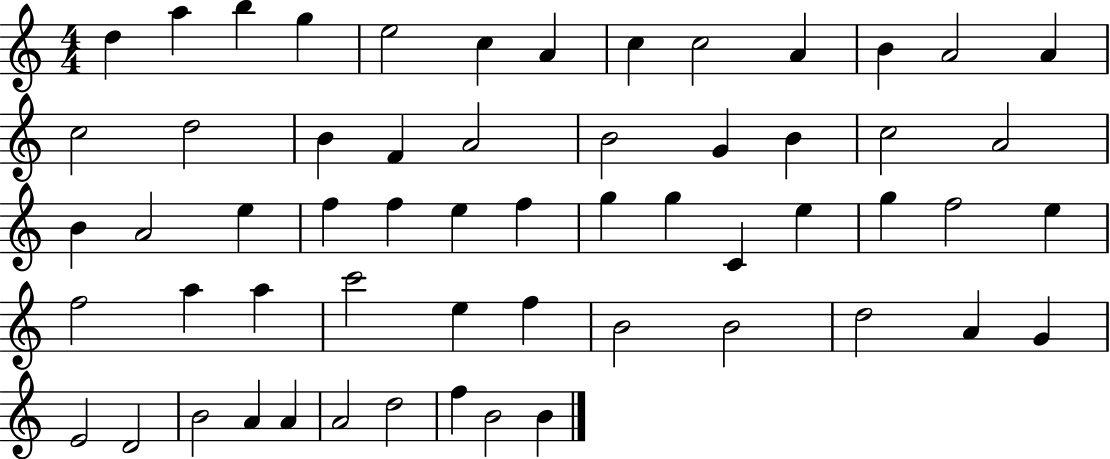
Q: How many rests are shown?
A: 0